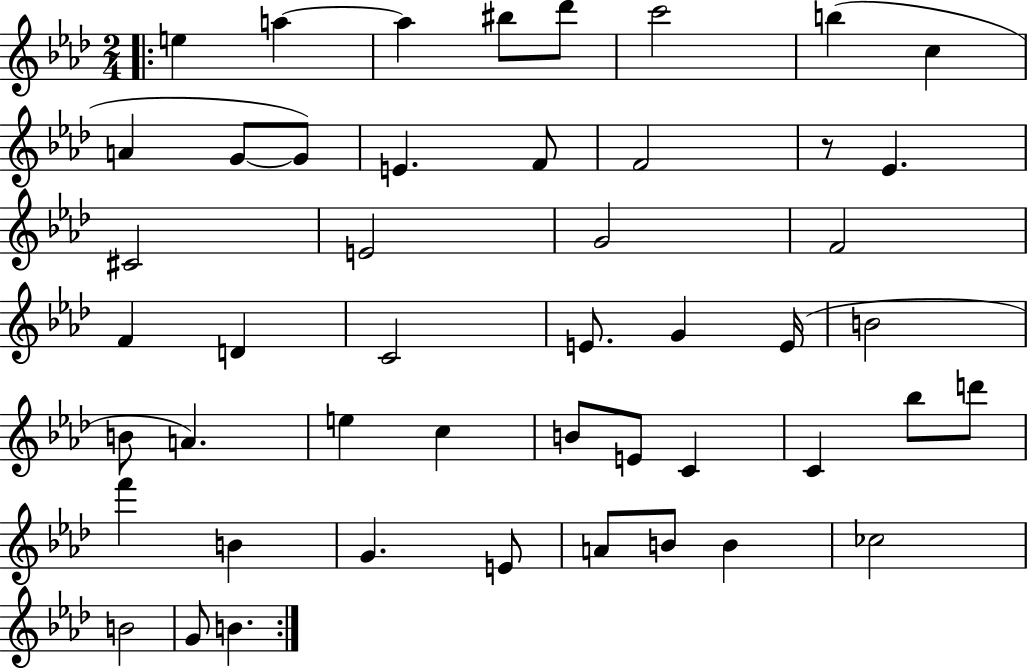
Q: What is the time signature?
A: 2/4